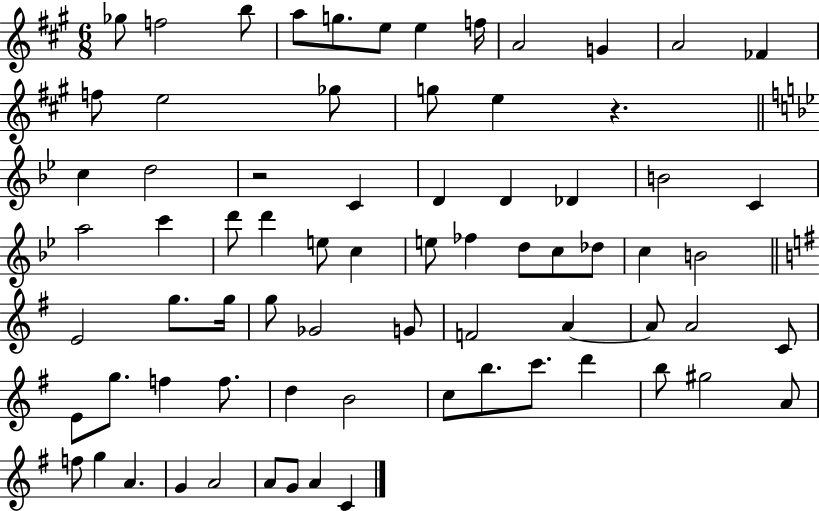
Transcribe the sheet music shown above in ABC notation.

X:1
T:
M:6/8
L:1/8
K:A
_g =f4 b | a =g3/2 e e2 =f/2 | A4 =G2 | A4 _F2 |
=f e4 _g | =g e2 z3 ||
K:Gm
c2 d4 | z4 C2 | D2 D2 _D2 | =B4 C2 |
a4 c'2 | d' d'2 =e c2 | =e _f2 d c _d | c2 =B4 ||
K:G
E4 g3/2 g/2 | g _G4 =G | =F4 A2- | A A4 C |
E g3/2 =f2 =f3/2 | d2 B4 | c b3/2 c'3/2 d'2 | b ^g4 A |
=f g2 A3 | G2 A4 | A G A2 C2 |]